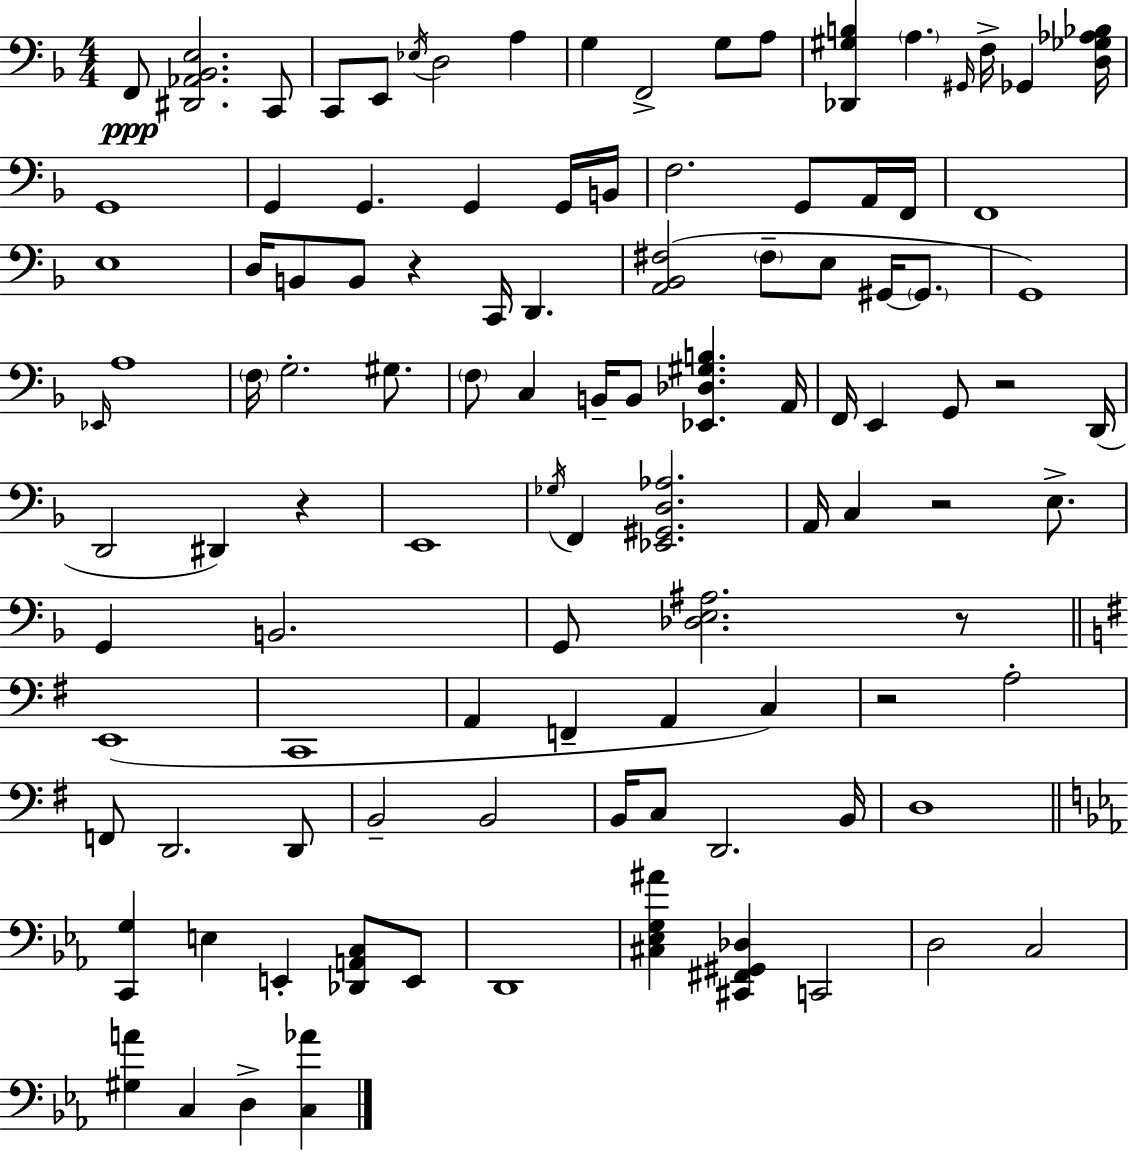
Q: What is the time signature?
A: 4/4